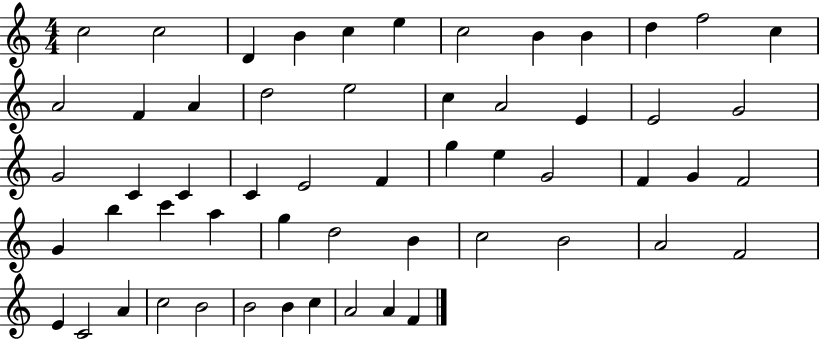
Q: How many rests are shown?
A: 0